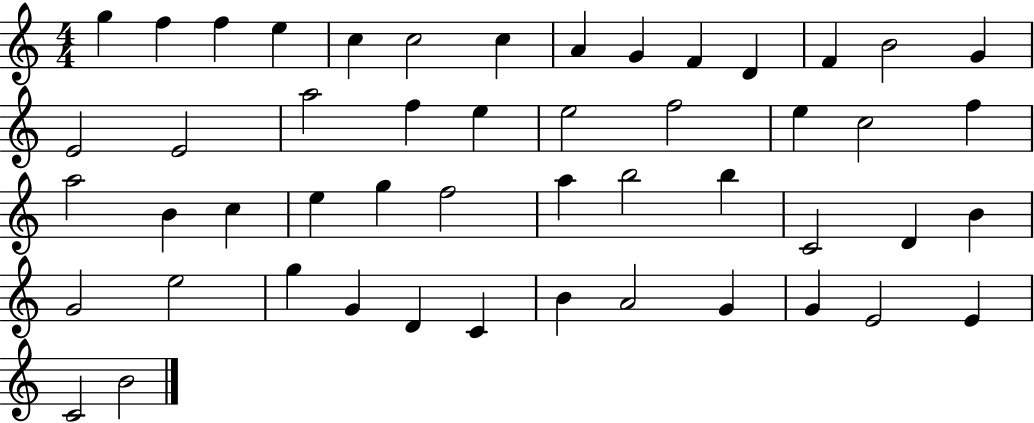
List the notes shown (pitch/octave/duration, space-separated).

G5/q F5/q F5/q E5/q C5/q C5/h C5/q A4/q G4/q F4/q D4/q F4/q B4/h G4/q E4/h E4/h A5/h F5/q E5/q E5/h F5/h E5/q C5/h F5/q A5/h B4/q C5/q E5/q G5/q F5/h A5/q B5/h B5/q C4/h D4/q B4/q G4/h E5/h G5/q G4/q D4/q C4/q B4/q A4/h G4/q G4/q E4/h E4/q C4/h B4/h